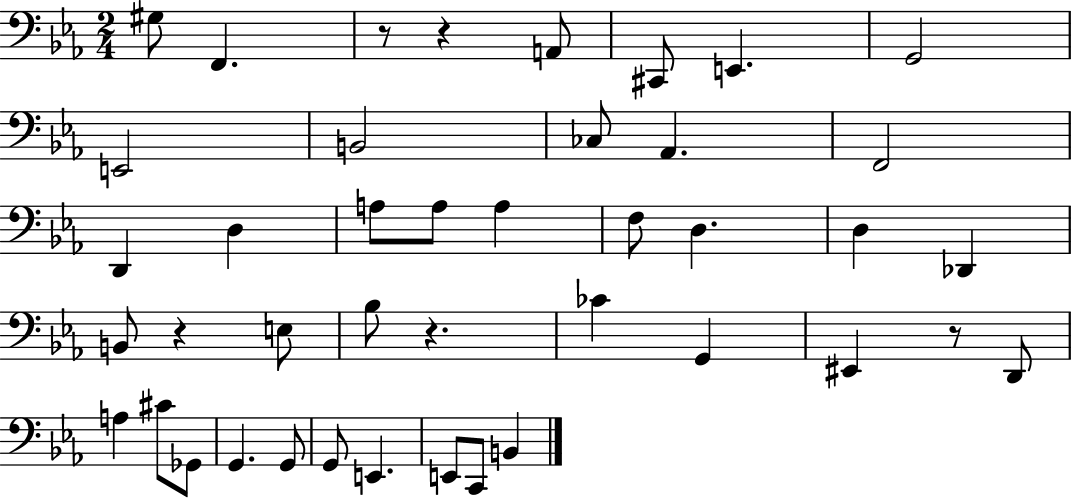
{
  \clef bass
  \numericTimeSignature
  \time 2/4
  \key ees \major
  gis8 f,4. | r8 r4 a,8 | cis,8 e,4. | g,2 | \break e,2 | b,2 | ces8 aes,4. | f,2 | \break d,4 d4 | a8 a8 a4 | f8 d4. | d4 des,4 | \break b,8 r4 e8 | bes8 r4. | ces'4 g,4 | eis,4 r8 d,8 | \break a4 cis'8 ges,8 | g,4. g,8 | g,8 e,4. | e,8 c,8 b,4 | \break \bar "|."
}